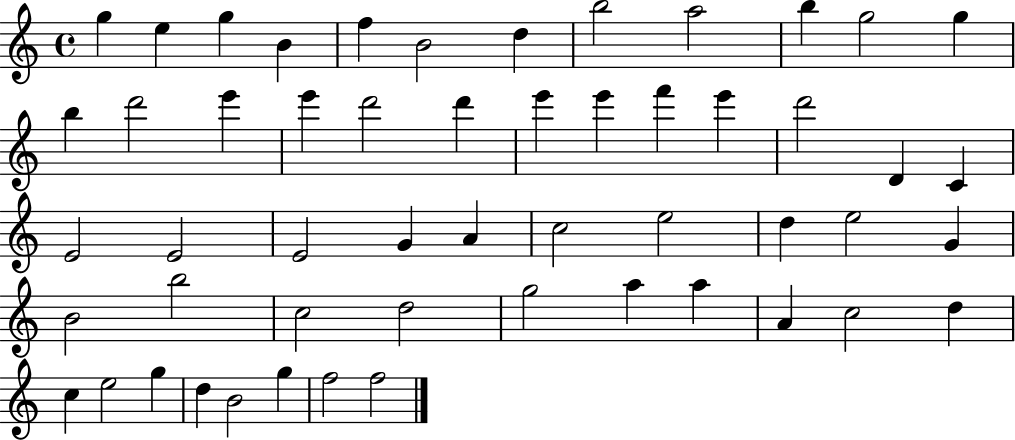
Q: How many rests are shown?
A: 0